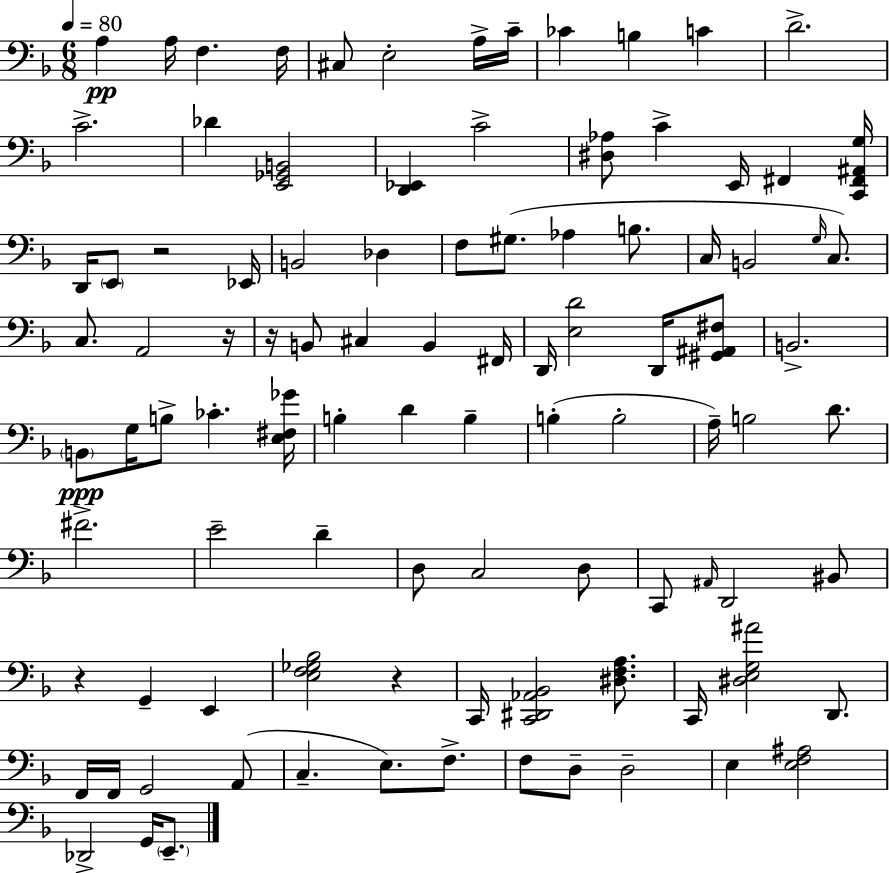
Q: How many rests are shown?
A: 5